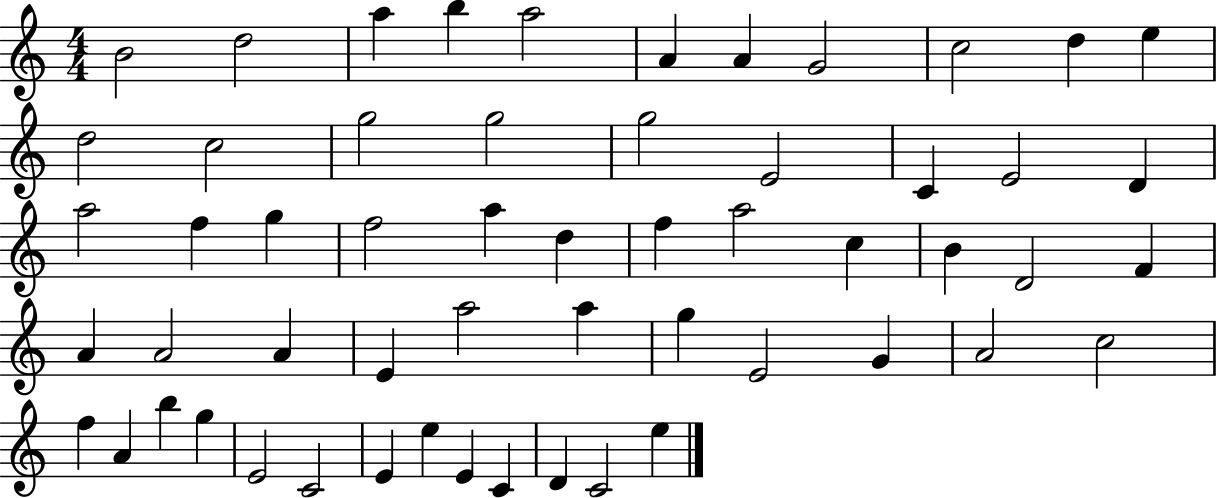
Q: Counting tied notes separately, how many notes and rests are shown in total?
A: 56